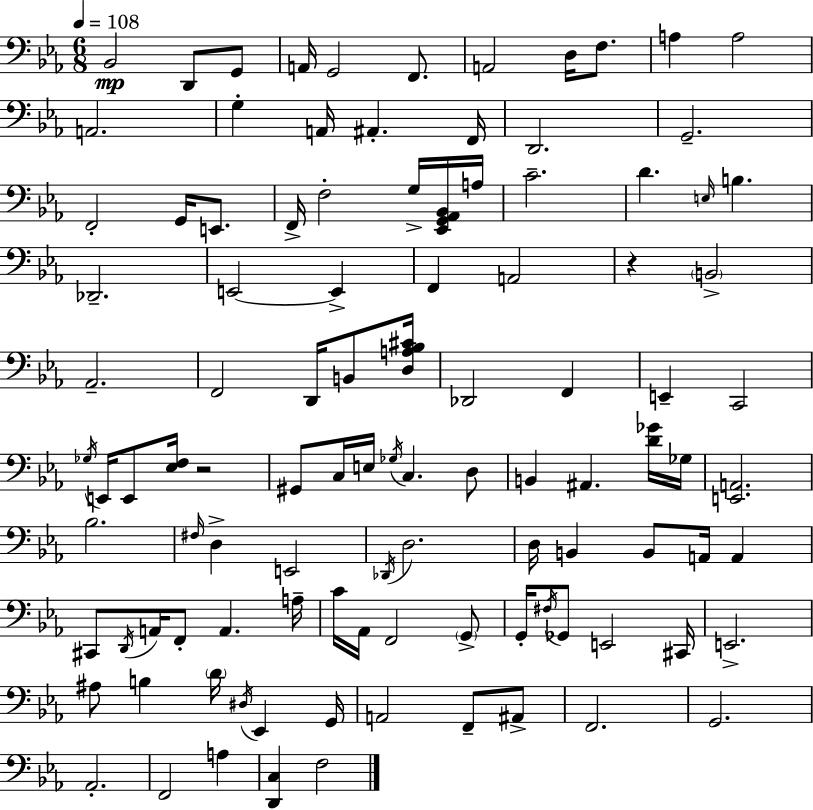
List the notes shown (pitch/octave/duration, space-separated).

Bb2/h D2/e G2/e A2/s G2/h F2/e. A2/h D3/s F3/e. A3/q A3/h A2/h. G3/q A2/s A#2/q. F2/s D2/h. G2/h. F2/h G2/s E2/e. F2/s F3/h G3/s [Eb2,G2,Ab2,Bb2]/s A3/s C4/h. D4/q. {E3/s} B3/q. Db2/h. E2/h E2/q F2/q A2/h R/q B2/h Ab2/h. F2/h D2/s B2/e [D3,A3,Bb3,C#4]/s Db2/h F2/q E2/q C2/h {Gb3/s} E2/s E2/e [Eb3,F3]/s R/h G#2/e C3/s E3/s {Gb3/s} C3/q. D3/e B2/q A#2/q. [D4,Gb4]/s Gb3/s [E2,A2]/h. Bb3/h. {F#3/s} D3/q E2/h {Db2/s} D3/h. D3/s B2/q B2/e A2/s A2/q C#2/e {D2/s} A2/s F2/e A2/q. A3/s C4/s Ab2/s F2/h G2/e G2/s {F#3/s} Gb2/e E2/h C#2/s E2/h. A#3/e B3/q D4/s {D#3/s} Eb2/q G2/s A2/h F2/e A#2/e F2/h. G2/h. Ab2/h. F2/h A3/q [D2,C3]/q F3/h